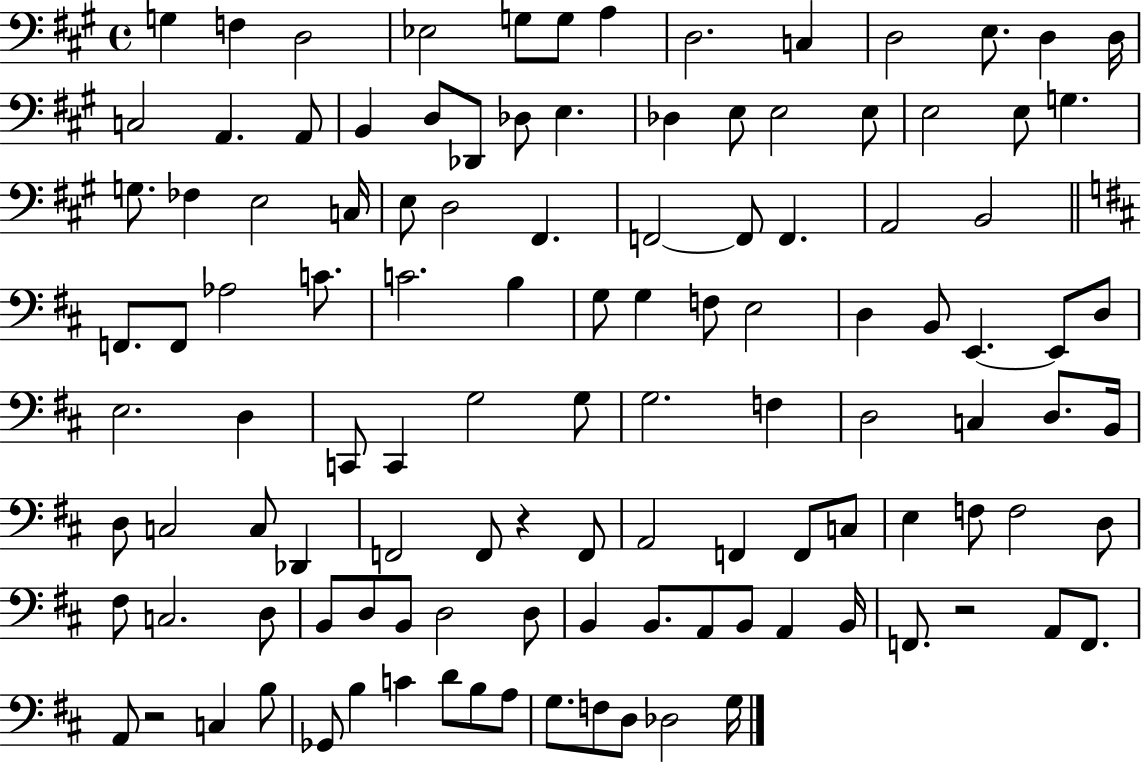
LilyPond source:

{
  \clef bass
  \time 4/4
  \defaultTimeSignature
  \key a \major
  g4 f4 d2 | ees2 g8 g8 a4 | d2. c4 | d2 e8. d4 d16 | \break c2 a,4. a,8 | b,4 d8 des,8 des8 e4. | des4 e8 e2 e8 | e2 e8 g4. | \break g8. fes4 e2 c16 | e8 d2 fis,4. | f,2~ f,8 f,4. | a,2 b,2 | \break \bar "||" \break \key b \minor f,8. f,8 aes2 c'8. | c'2. b4 | g8 g4 f8 e2 | d4 b,8 e,4.~ e,8 d8 | \break e2. d4 | c,8 c,4 g2 g8 | g2. f4 | d2 c4 d8. b,16 | \break d8 c2 c8 des,4 | f,2 f,8 r4 f,8 | a,2 f,4 f,8 c8 | e4 f8 f2 d8 | \break fis8 c2. d8 | b,8 d8 b,8 d2 d8 | b,4 b,8. a,8 b,8 a,4 b,16 | f,8. r2 a,8 f,8. | \break a,8 r2 c4 b8 | ges,8 b4 c'4 d'8 b8 a8 | g8. f8 d8 des2 g16 | \bar "|."
}